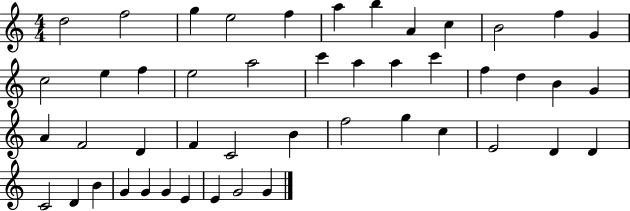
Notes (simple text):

D5/h F5/h G5/q E5/h F5/q A5/q B5/q A4/q C5/q B4/h F5/q G4/q C5/h E5/q F5/q E5/h A5/h C6/q A5/q A5/q C6/q F5/q D5/q B4/q G4/q A4/q F4/h D4/q F4/q C4/h B4/q F5/h G5/q C5/q E4/h D4/q D4/q C4/h D4/q B4/q G4/q G4/q G4/q E4/q E4/q G4/h G4/q